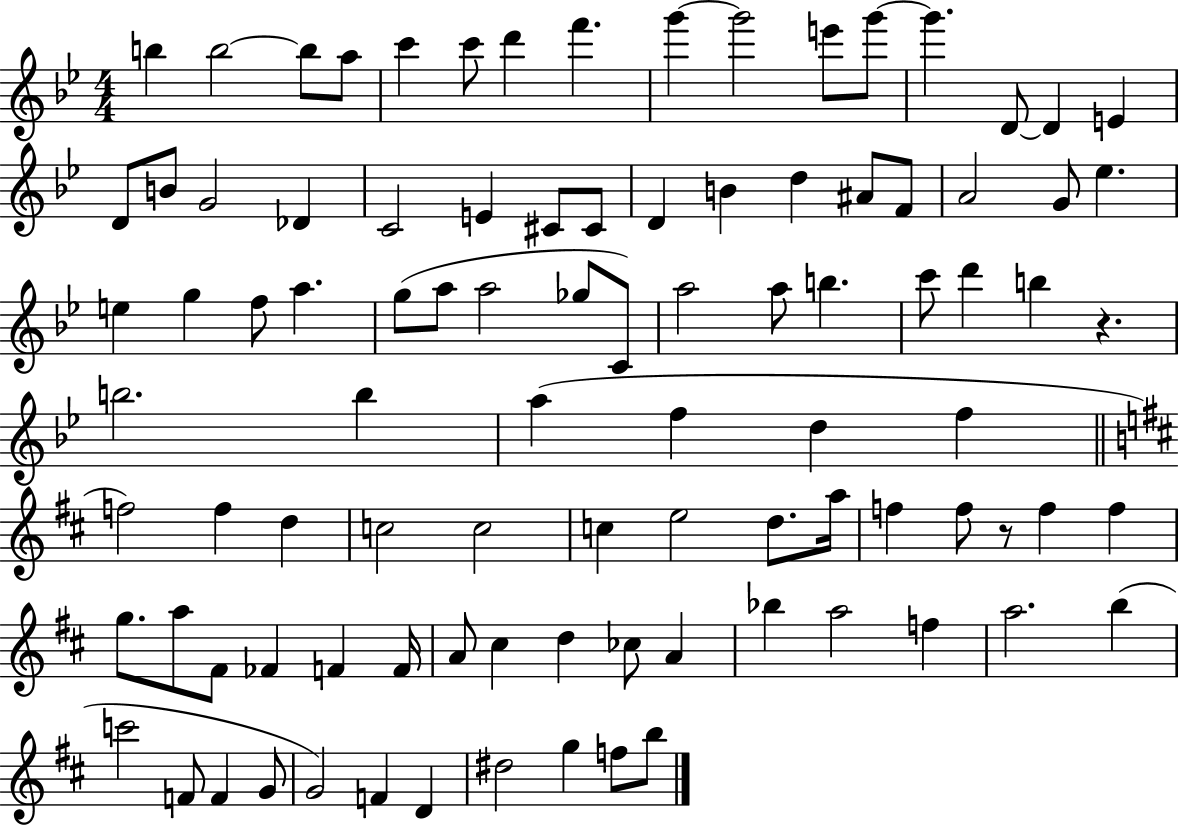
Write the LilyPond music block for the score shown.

{
  \clef treble
  \numericTimeSignature
  \time 4/4
  \key bes \major
  b''4 b''2~ b''8 a''8 | c'''4 c'''8 d'''4 f'''4. | g'''4~ g'''2 e'''8 g'''8~ | g'''4. d'8~ d'4 e'4 | \break d'8 b'8 g'2 des'4 | c'2 e'4 cis'8 cis'8 | d'4 b'4 d''4 ais'8 f'8 | a'2 g'8 ees''4. | \break e''4 g''4 f''8 a''4. | g''8( a''8 a''2 ges''8 c'8) | a''2 a''8 b''4. | c'''8 d'''4 b''4 r4. | \break b''2. b''4 | a''4( f''4 d''4 f''4 | \bar "||" \break \key b \minor f''2) f''4 d''4 | c''2 c''2 | c''4 e''2 d''8. a''16 | f''4 f''8 r8 f''4 f''4 | \break g''8. a''8 fis'8 fes'4 f'4 f'16 | a'8 cis''4 d''4 ces''8 a'4 | bes''4 a''2 f''4 | a''2. b''4( | \break c'''2 f'8 f'4 g'8 | g'2) f'4 d'4 | dis''2 g''4 f''8 b''8 | \bar "|."
}